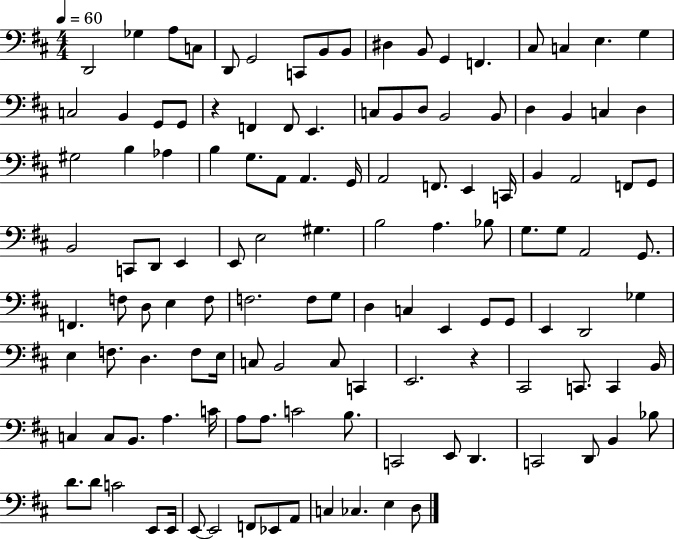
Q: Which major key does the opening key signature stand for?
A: D major